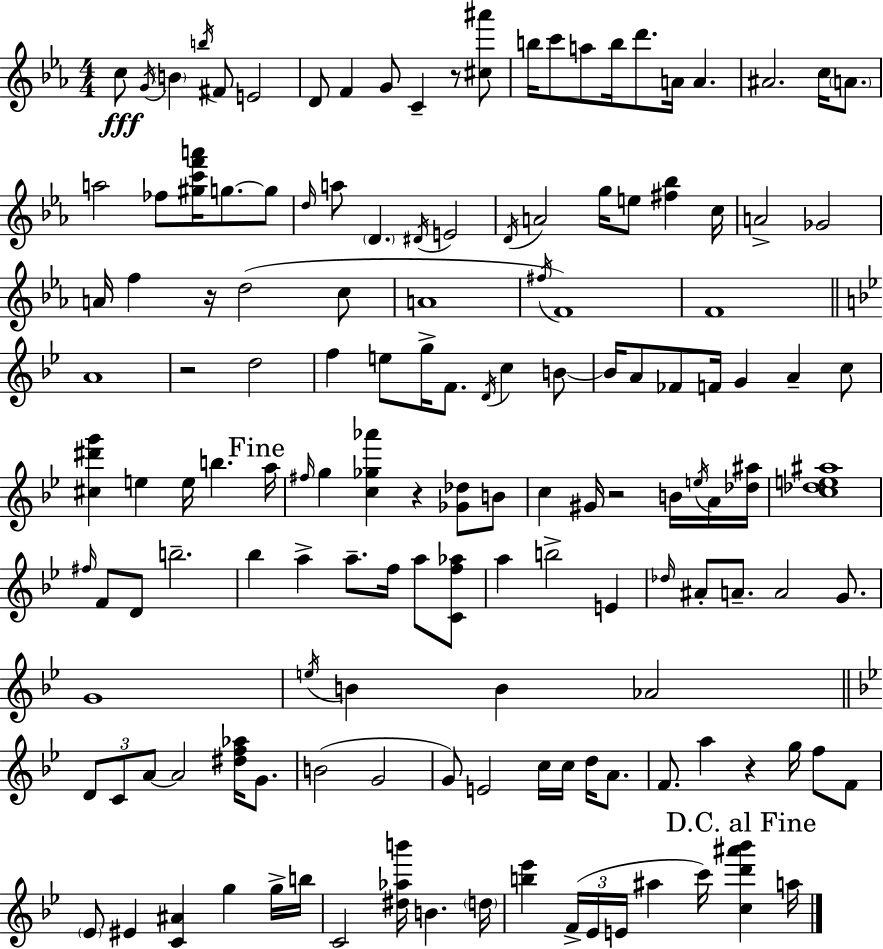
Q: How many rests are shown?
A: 6